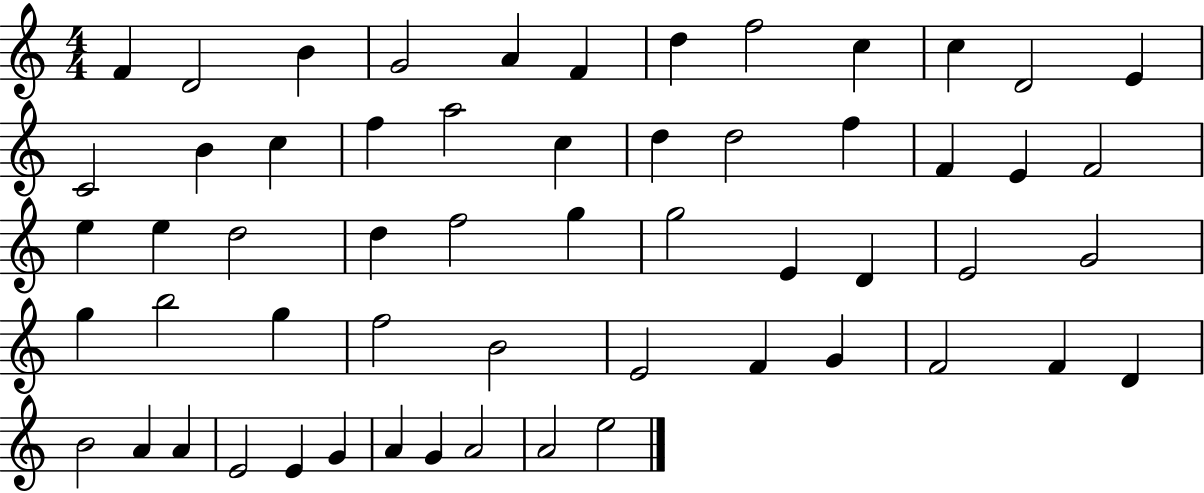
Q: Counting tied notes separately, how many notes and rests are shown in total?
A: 57